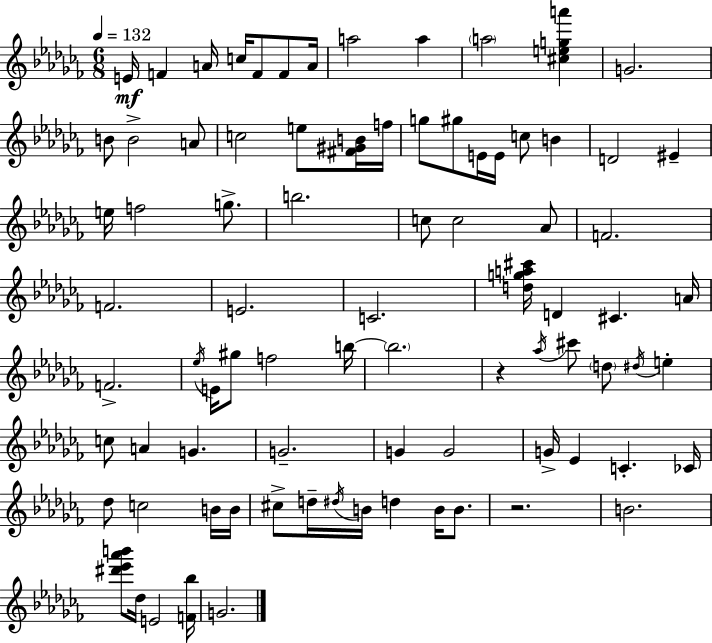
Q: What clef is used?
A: treble